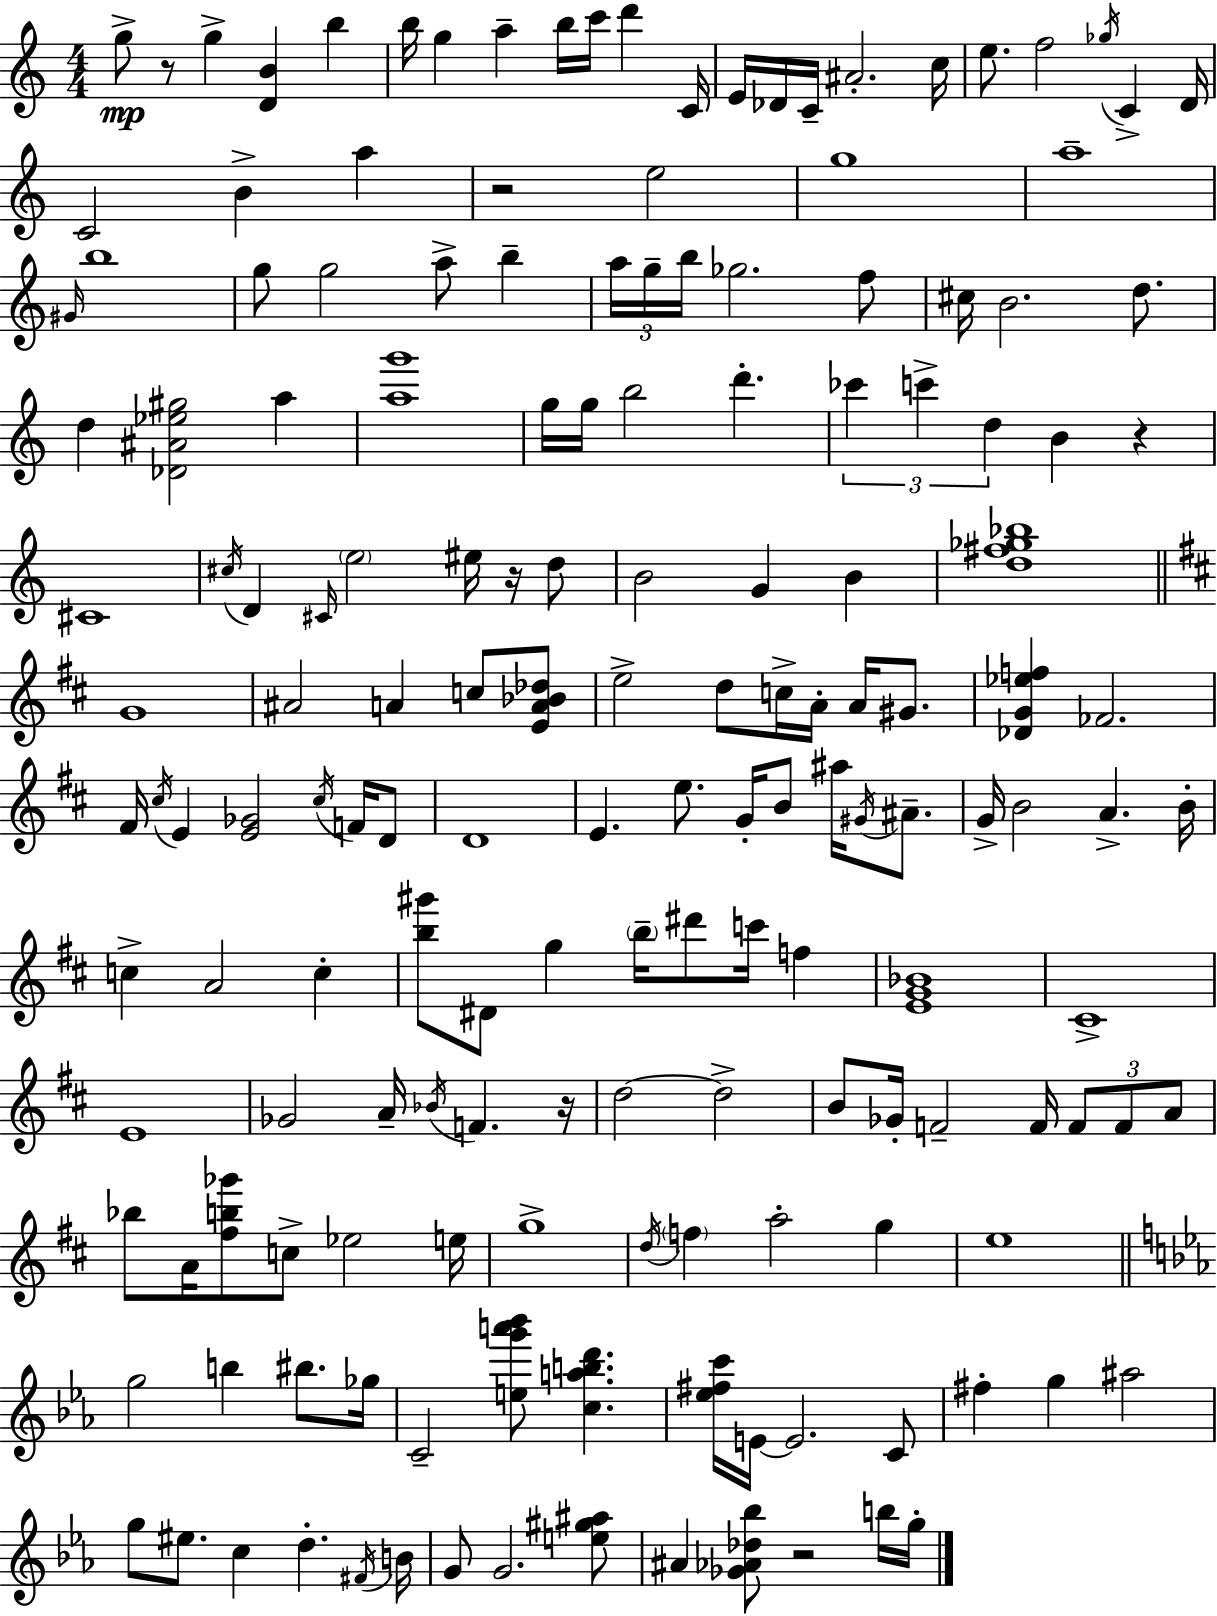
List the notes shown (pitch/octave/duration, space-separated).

G5/e R/e G5/q [D4,B4]/q B5/q B5/s G5/q A5/q B5/s C6/s D6/q C4/s E4/s Db4/s C4/s A#4/h. C5/s E5/e. F5/h {Gb5/s} C4/q D4/s C4/h B4/q A5/q R/h E5/h G5/w A5/w {G#4/s} B5/w G5/e G5/h A5/e B5/q 3(A5/s G5/s B5/s) Gb5/h. F5/e C#5/s B4/h. D5/e. D5/q [Db4,A#4,Eb5,G#5]/h A5/q [A5,G6]/w G5/s G5/s B5/h D6/q. 3(Cb6/q C6/q D5/q) B4/q R/q C#4/w {C#5/s} D4/q {C#4/s} E5/h E#5/s R/s D5/e B4/h G4/q B4/q [D5,F#5,Gb5,Bb5]/w G4/w A#4/h A4/q C5/e [E4,A4,Bb4,Db5]/e E5/h D5/e C5/s A4/s A4/s G#4/e. [Db4,G4,Eb5,F5]/q Fb4/h. F#4/s {C#5/s} E4/q [E4,Gb4]/h {C#5/s} F4/s D4/e D4/w E4/q. E5/e. G4/s B4/e A#5/s {G#4/s} A#4/e. G4/s B4/h A4/q. B4/s C5/q A4/h C5/q [B5,G#6]/e D#4/e G5/q B5/s D#6/e C6/s F5/q [E4,G4,Bb4]/w C#4/w E4/w Gb4/h A4/s {Bb4/s} F4/q. R/s D5/h D5/h B4/e Gb4/s F4/h F4/s 3(F4/e F4/e A4/e) Bb5/e A4/s [F#5,B5,Gb6]/e C5/e Eb5/h E5/s G5/w {D5/s} F5/q A5/h G5/q E5/w G5/h B5/q B#5/e. Gb5/s C4/h [E5,G6,A6,Bb6]/e [C5,A5,B5,D6]/q. [Eb5,F#5,C6]/s E4/s E4/h. C4/e F#5/q G5/q A#5/h G5/e E#5/e. C5/q D5/q. {F#4/s} B4/s G4/e G4/h. [E5,G#5,A#5]/e A#4/q [Gb4,Ab4,Db5,Bb5]/e R/h B5/s G5/s